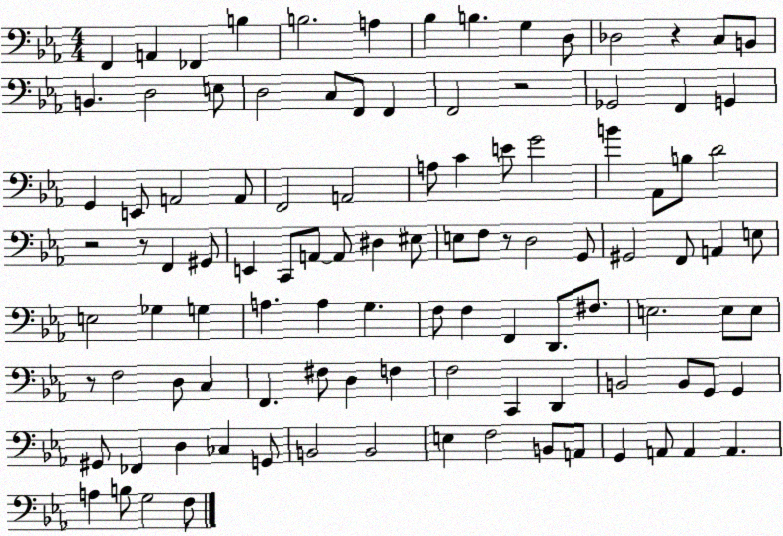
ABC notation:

X:1
T:
M:4/4
L:1/8
K:Eb clef=bass
F,,2 =A,,2 _F,,2 =B,2 | =B,6 =A,2 | B,2 =B,3 G,2 D, | _D,4 z2 C, =B,, |
=B,,3 D,4 =E, | D,4 C, F,, F,,2 | F,,4 z4 | _G,,4 F,,2 =G,,2 |
G,,2 =E,, =A,,4 =A,, | F,,4 =A,,4 | =A, C2 =E G4 | =B2 A,, =B, D4 |
z4 z F,,2 ^G,, | =E,,2 C,, =A,,- =A,, ^D,2 ^E, | =E, F, z D,4 G,, | ^G,,4 F,, =A,,2 =E, |
=E,4 _G,2 =G,2 | =A,3 =A,2 G,3 | F, F,2 F,,2 D,,3/2 ^F,3/2 | =E,6 =E, =E, |
z F,4 D, C,2 | F,,3 ^F, D,2 =F,2 | F,4 C,,2 D,,2 | =B,,4 =B,, G,, G,,2 |
^G,, _F,,2 D,2 _C,2 =G,, | =B,,4 =B,,4 | =E,2 F,4 =B,, =A,, | G,,2 =A,, =A,,2 =A,,3 |
=A,2 =B, G,4 F, |]